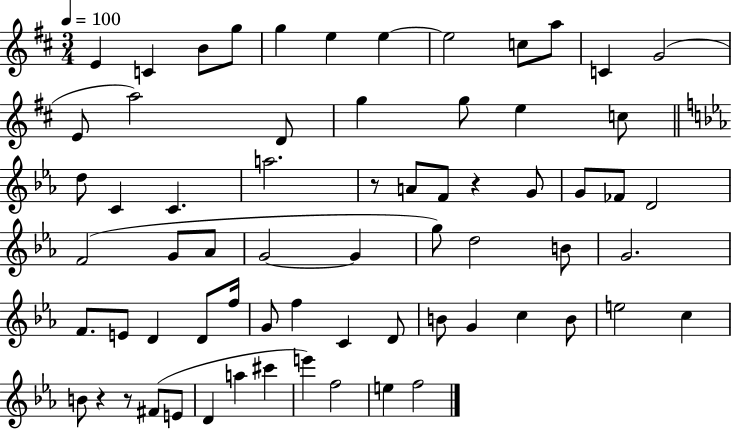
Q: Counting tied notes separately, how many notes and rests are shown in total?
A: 67